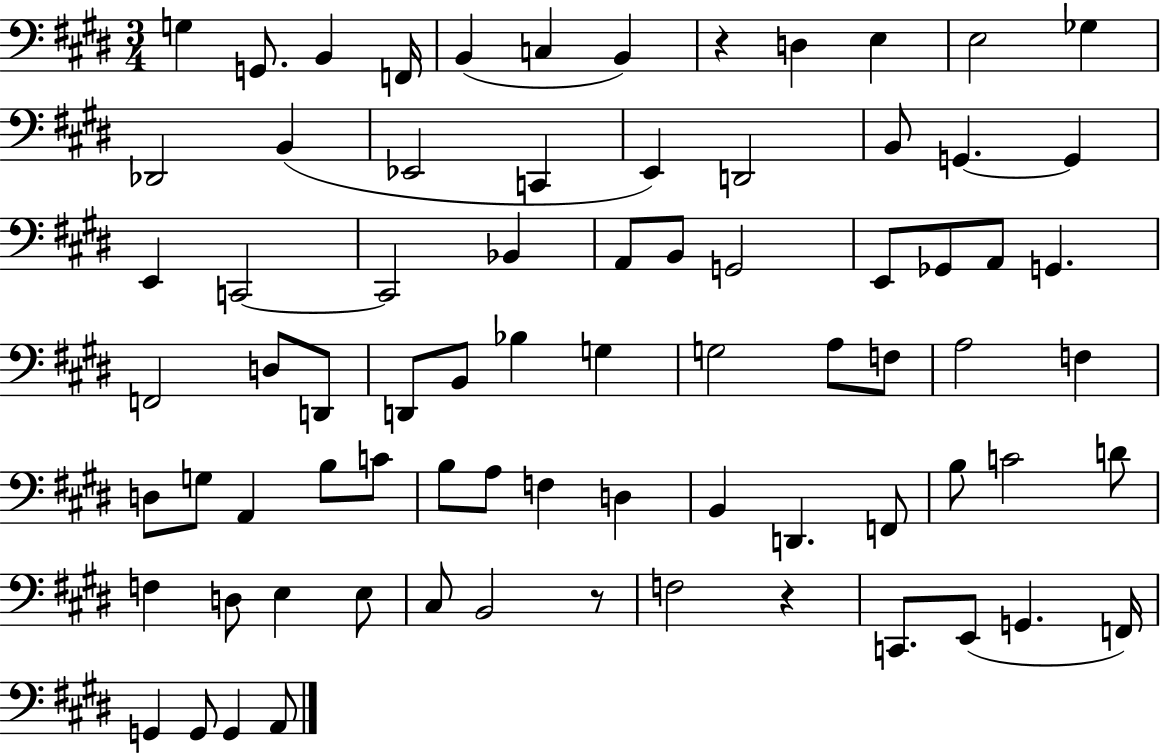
X:1
T:
M:3/4
L:1/8
K:E clef=bass
=G,2 =G,,3/2 B,,2 =F,,/2 | (B,,2 =C,2 B,,2) | z2 =D,2 E,2 | E,4 _G,2 |
_D,,4 (B,,2 | _E,,4 =C,,2 | E,,2) =D,,4 | B,, =G,,3- =G,,2 |
E,,2 =C,,4- | =C,,4 _B,,2 | A,, B,, =G,,4 | E,, _G,, A,, =G,,3 |
=F,,4 =D, =D,, | =D,, B,, _B,2 =G,2 | =G,4 A, =F, | A,4 =F,2 |
=D, =G, A,,2 B, =C | B, A, =F,2 =D,2 | B,,2 =D,,3 =F,, | B, =C4 =D |
=F,2 =D, E,2 E, | C, B,,4 z | =F,4 z2 | =C,,3/2 (E,, =G,,3 =F,,/2) |
=G,,2 =G,, =G,,2 A,, |]